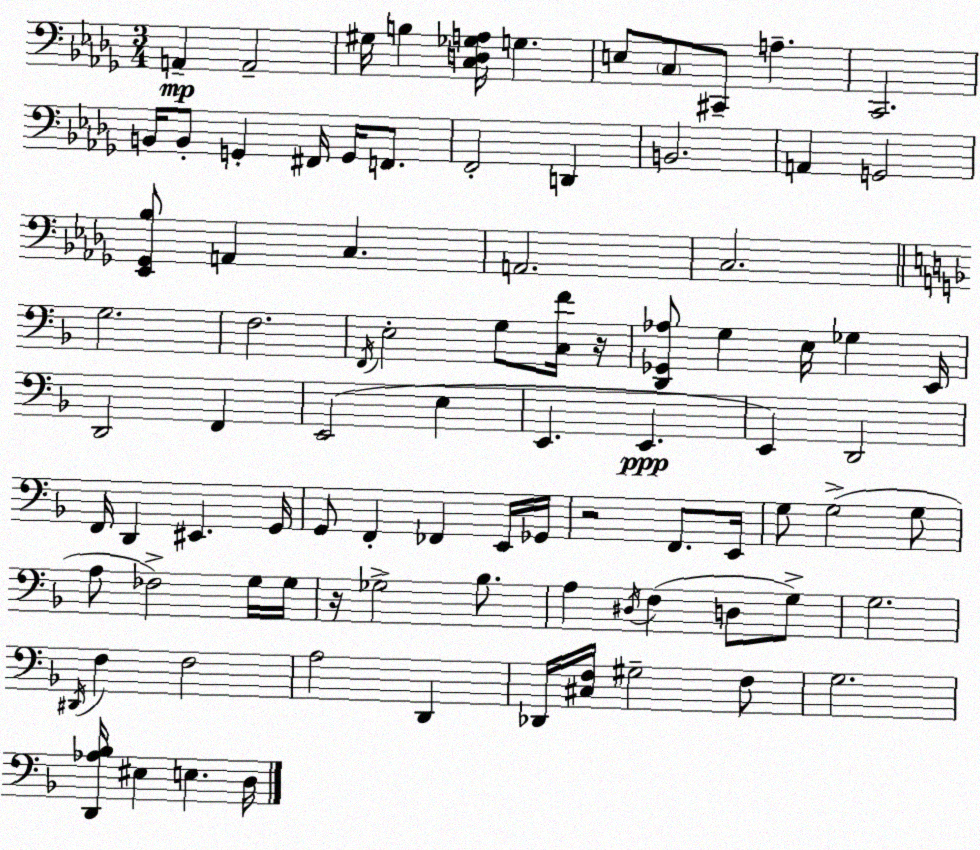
X:1
T:
M:3/4
L:1/8
K:Bbm clef=bass
!mp!!tenuto!=A,,2 !tenuto!=A,,4 | ^G,/2 =B,2 [C,=D,_G,=A,]/2 =G,3 | =E, C, !tenuto!^C,, !tenuto!=A,3 | C,,6 |
=B,,/2 .=B,, .=G,,2 ^F,,/2 =G,,/2 =F,,3/2 | .F,,4 =D,,2 | =B,,6 | =A,,2 =G,,4 |
[E,,G,,B,] =A,,2 C,3 | =A,,6 | C,6 ||
K:F clef=bass
G,6 | F,6 | {/F,,/2} .E,4 G, [C,F]/2 z/2 | [D,,_G,,_A,] =G,2 E,/2 _G,2 E,,/2 |
D,,4 F,,2 | (E,,4 E,2 | E,,3 !ppp!E,,3 | E,,2) D,,4 |
F,,/2 D,,2 ^E,,3 G,,/2 | G,, .F,,2 _F,,2 E,,/2 _G,,/2 | z4 F,,3/2 E,,/2 | G, (!accent!G,4 G, |
A, !accent!_F,4) G,/2 G,/2 | z/2 !accent!_G,4 B,3/2 | A,2 {/^D,/2} (F,2 =D, !accent!G,) | G,6 |
{/^D,,/2} F,2 F,4 | A,4 D,,2 | _D,,/2 [^C,F,]/2 !tenuto!^G,4 F, | G,6 |
[D,,_A,B,]/2 ^E,2 =E,3 D,/2 |]